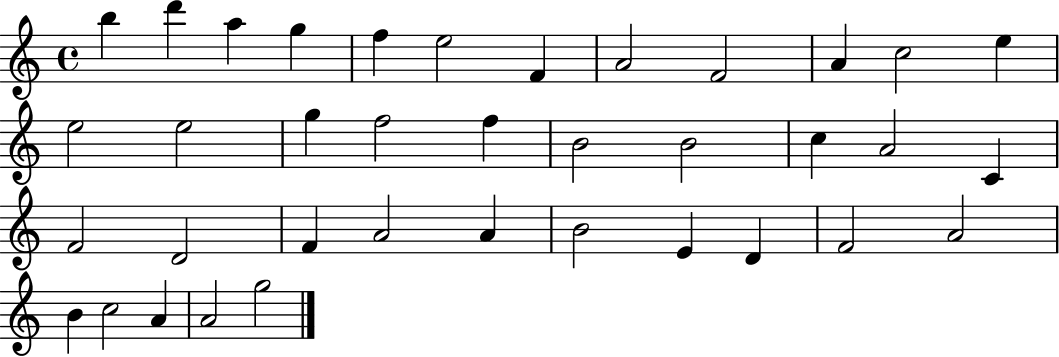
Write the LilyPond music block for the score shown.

{
  \clef treble
  \time 4/4
  \defaultTimeSignature
  \key c \major
  b''4 d'''4 a''4 g''4 | f''4 e''2 f'4 | a'2 f'2 | a'4 c''2 e''4 | \break e''2 e''2 | g''4 f''2 f''4 | b'2 b'2 | c''4 a'2 c'4 | \break f'2 d'2 | f'4 a'2 a'4 | b'2 e'4 d'4 | f'2 a'2 | \break b'4 c''2 a'4 | a'2 g''2 | \bar "|."
}